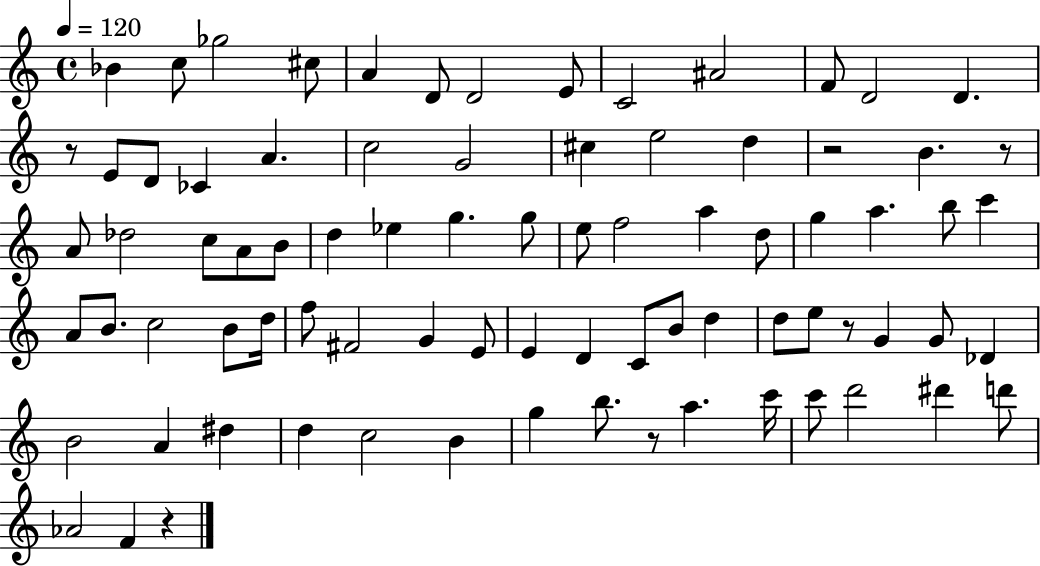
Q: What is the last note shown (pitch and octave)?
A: F4